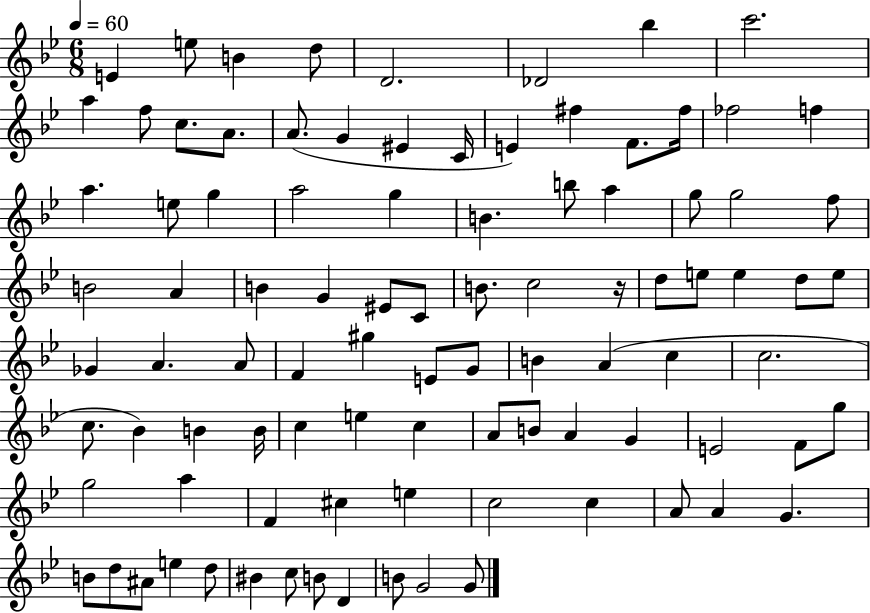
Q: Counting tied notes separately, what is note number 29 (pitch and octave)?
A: B5